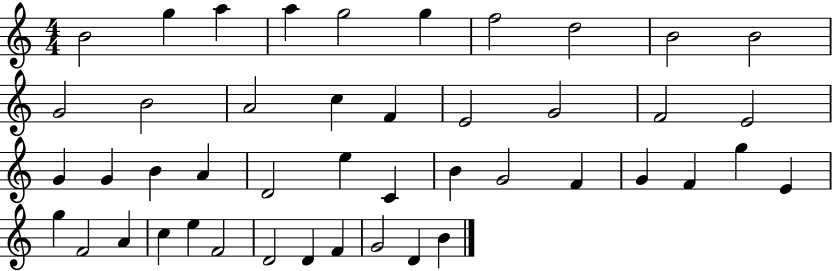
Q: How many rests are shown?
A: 0